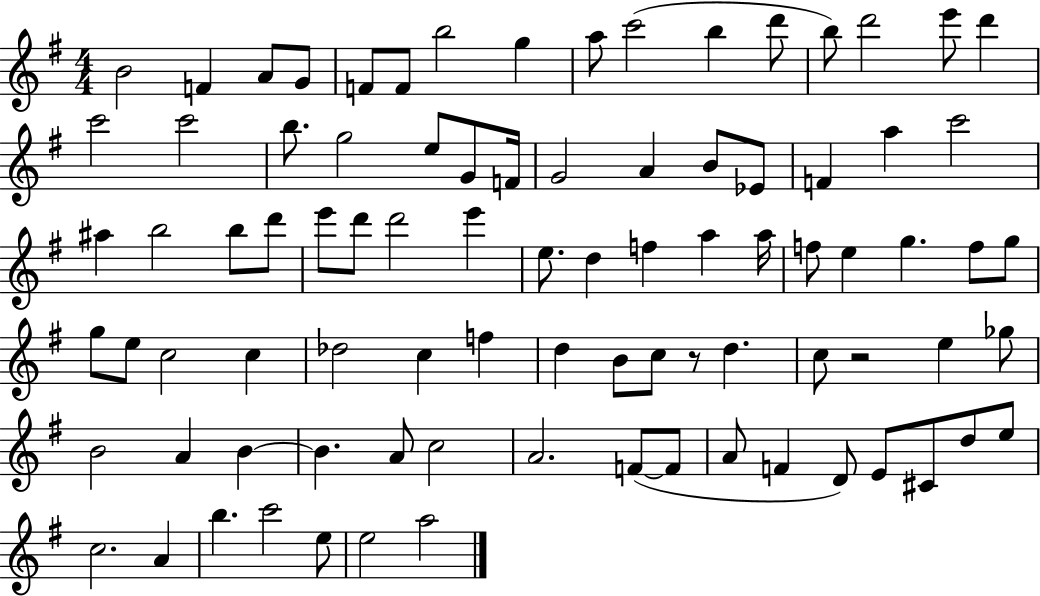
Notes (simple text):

B4/h F4/q A4/e G4/e F4/e F4/e B5/h G5/q A5/e C6/h B5/q D6/e B5/e D6/h E6/e D6/q C6/h C6/h B5/e. G5/h E5/e G4/e F4/s G4/h A4/q B4/e Eb4/e F4/q A5/q C6/h A#5/q B5/h B5/e D6/e E6/e D6/e D6/h E6/q E5/e. D5/q F5/q A5/q A5/s F5/e E5/q G5/q. F5/e G5/e G5/e E5/e C5/h C5/q Db5/h C5/q F5/q D5/q B4/e C5/e R/e D5/q. C5/e R/h E5/q Gb5/e B4/h A4/q B4/q B4/q. A4/e C5/h A4/h. F4/e F4/e A4/e F4/q D4/e E4/e C#4/e D5/e E5/e C5/h. A4/q B5/q. C6/h E5/e E5/h A5/h